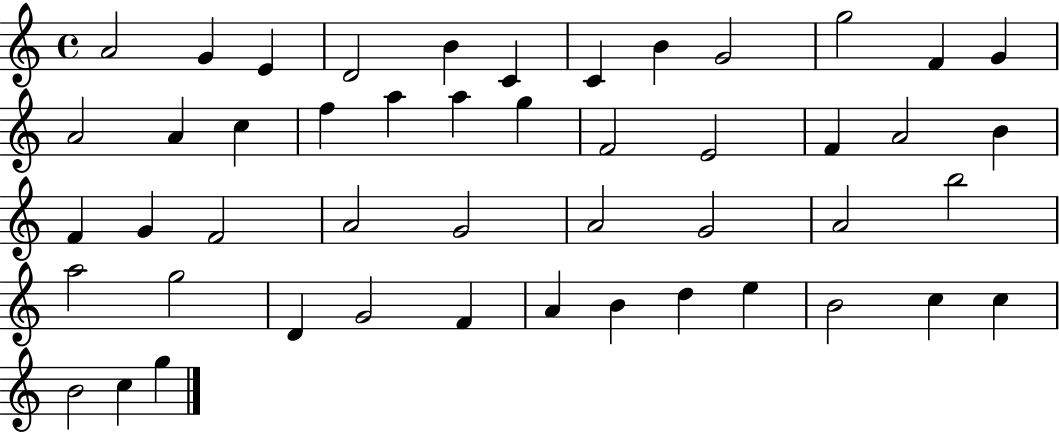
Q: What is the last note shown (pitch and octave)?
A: G5